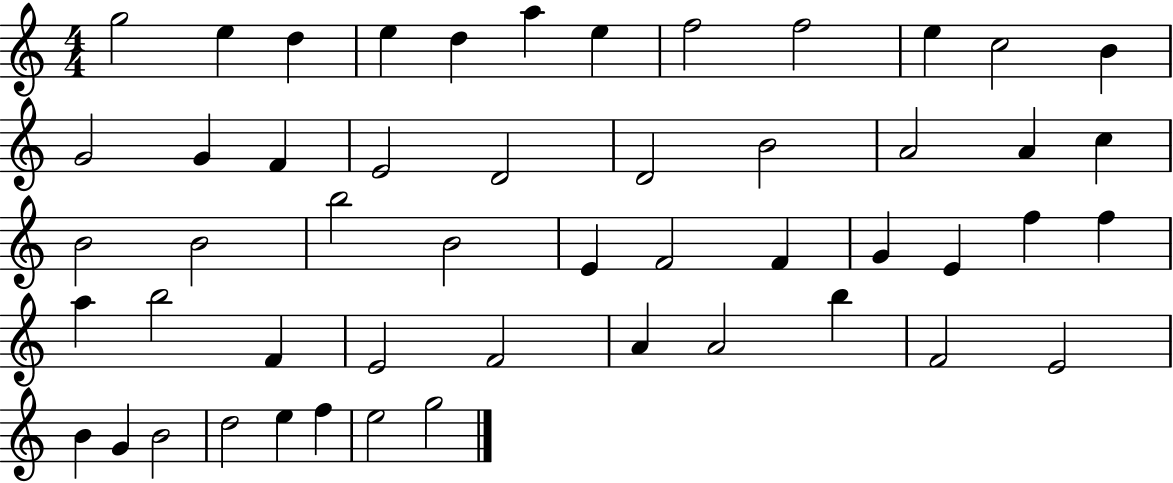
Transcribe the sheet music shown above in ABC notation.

X:1
T:
M:4/4
L:1/8
K:C
g4 e2 d2 | e2 d2 a2 e2 | f4 f4 | e2 c4 B2 |
G4 G2 F2 | E4 D4 | D4 B4 | A4 A2 c2 |
B4 B4 | b4 B4 | E2 F4 F2 | G2 E2 f2 f2 |
a2 b4 F2 | E4 F4 | A2 A4 b2 | F4 E4 |
B2 G2 B4 | d4 e2 f2 | e4 g4 |]